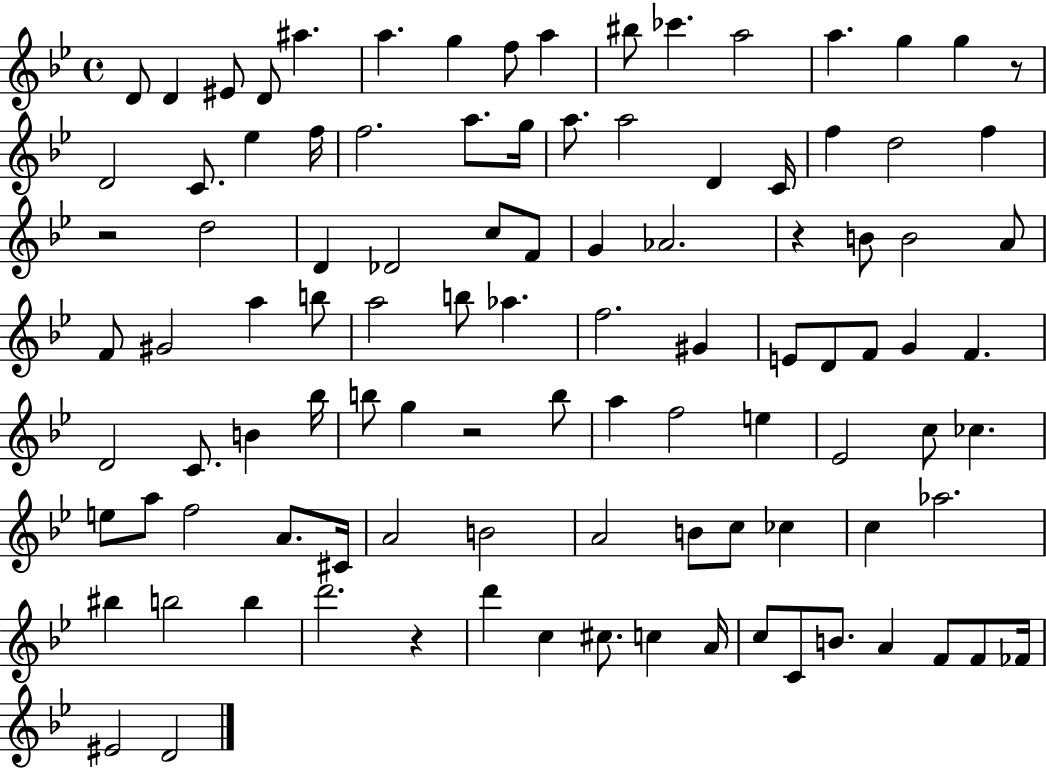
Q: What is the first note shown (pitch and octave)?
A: D4